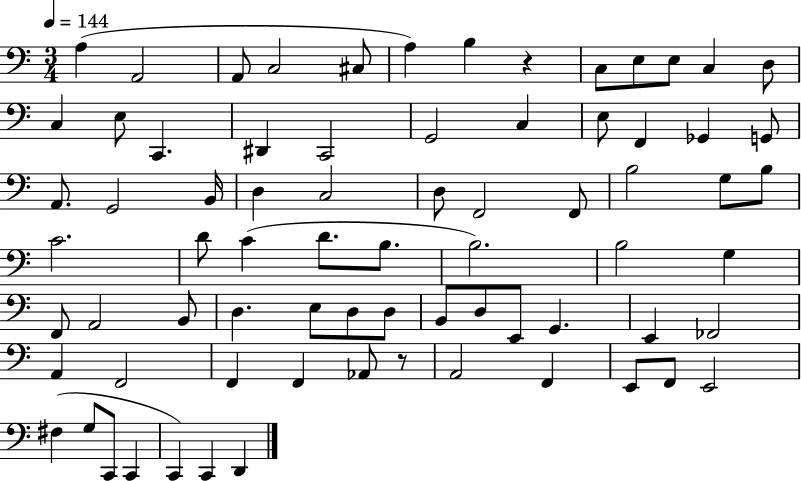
{
  \clef bass
  \numericTimeSignature
  \time 3/4
  \key c \major
  \tempo 4 = 144
  a4( a,2 | a,8 c2 cis8 | a4) b4 r4 | c8 e8 e8 c4 d8 | \break c4 e8 c,4. | dis,4 c,2 | g,2 c4 | e8 f,4 ges,4 g,8 | \break a,8. g,2 b,16 | d4 c2 | d8 f,2 f,8 | b2 g8 b8 | \break c'2. | d'8 c'4( d'8. b8. | b2.) | b2 g4 | \break f,8 a,2 b,8 | d4. e8 d8 d8 | b,8 d8 e,8 g,4. | e,4 fes,2 | \break a,4 f,2 | f,4 f,4 aes,8 r8 | a,2 f,4 | e,8 f,8 e,2 | \break fis4( g8 c,8 c,4 | c,4) c,4 d,4 | \bar "|."
}